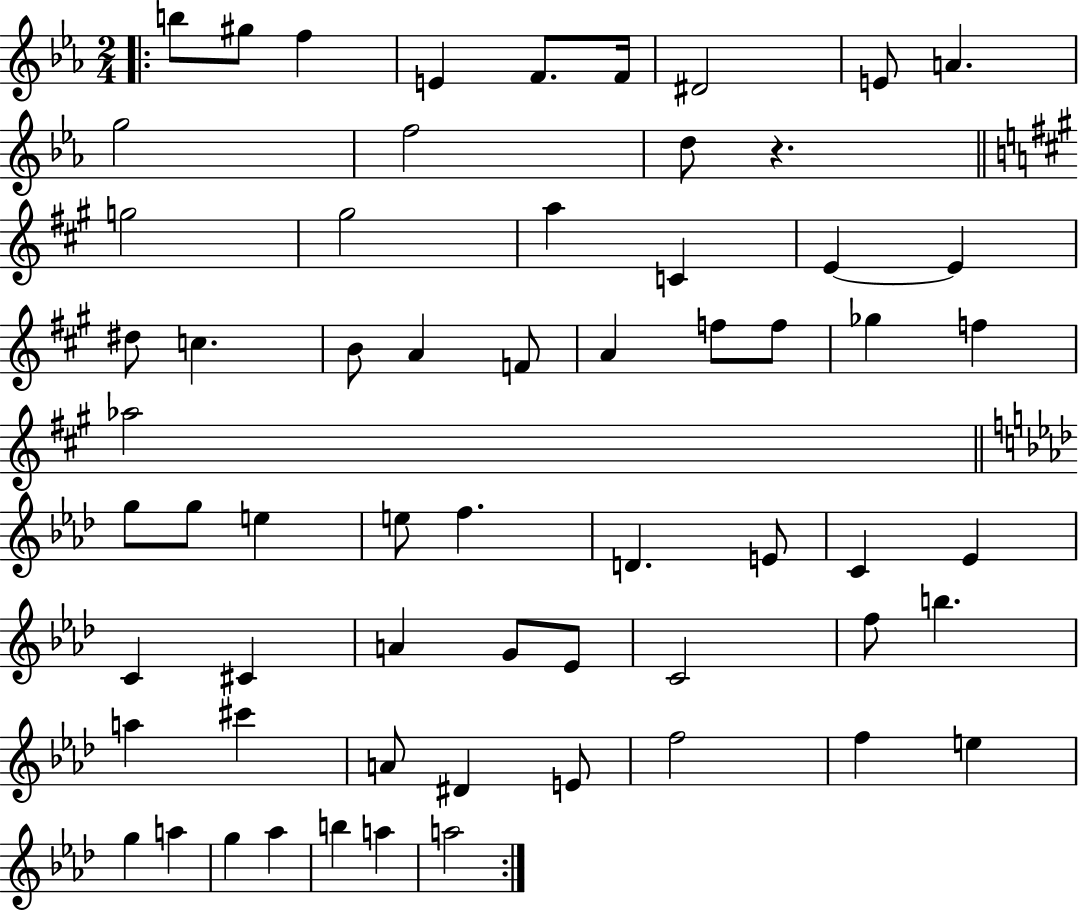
X:1
T:
M:2/4
L:1/8
K:Eb
|: =b ^g f2 | =E2 F3/2 F/2 | ^D4 | =E =A3 |
g4 | f4 | d z3 ||
K:A
=g4 | g4 | a2 =C2 | E2- E2 |
^d =c3 | B A2 =F | A2 =f =f | _g2 =f2 |
_a4 ||
K:Fm
g g =e2 | =e f3 | =D3 =E | C2 E2 |
C2 ^C2 | =A2 G E | C4 | f =b3 |
=a2 ^c'2 | =A ^D2 =E | f4 | f2 =e2 |
g2 =a2 | g2 a2 | =b2 =a2 | =a4 :|